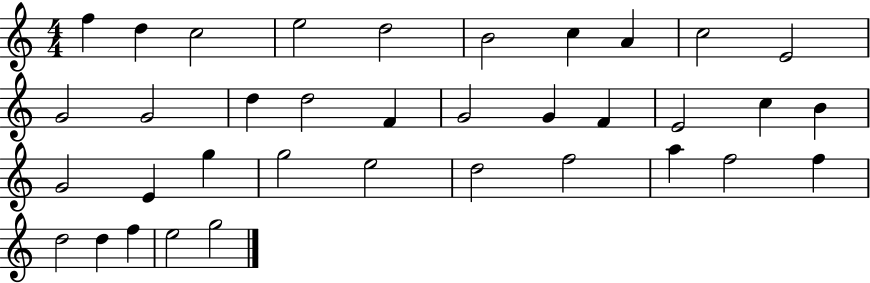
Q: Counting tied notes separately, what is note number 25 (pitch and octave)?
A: G5